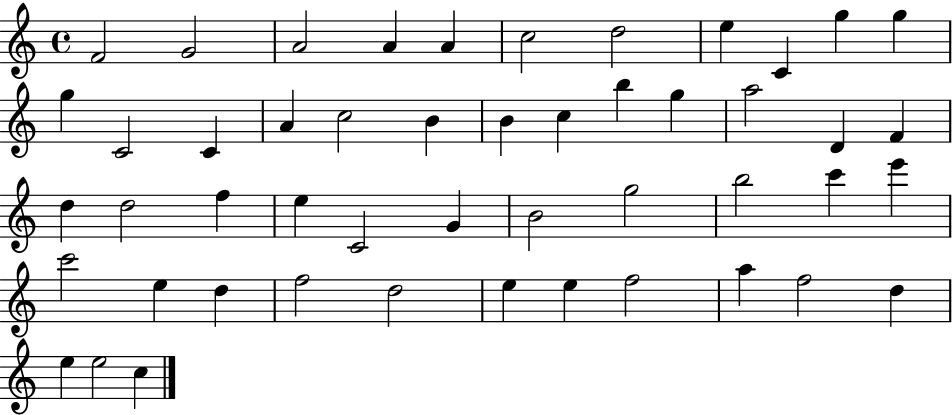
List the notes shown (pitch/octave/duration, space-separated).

F4/h G4/h A4/h A4/q A4/q C5/h D5/h E5/q C4/q G5/q G5/q G5/q C4/h C4/q A4/q C5/h B4/q B4/q C5/q B5/q G5/q A5/h D4/q F4/q D5/q D5/h F5/q E5/q C4/h G4/q B4/h G5/h B5/h C6/q E6/q C6/h E5/q D5/q F5/h D5/h E5/q E5/q F5/h A5/q F5/h D5/q E5/q E5/h C5/q